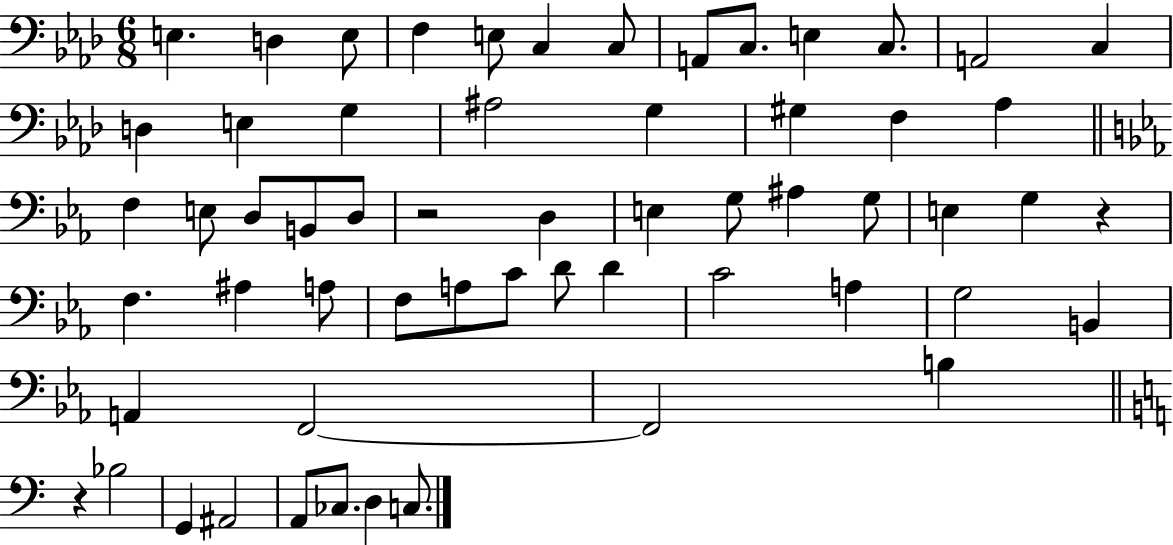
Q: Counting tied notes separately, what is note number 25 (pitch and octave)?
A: B2